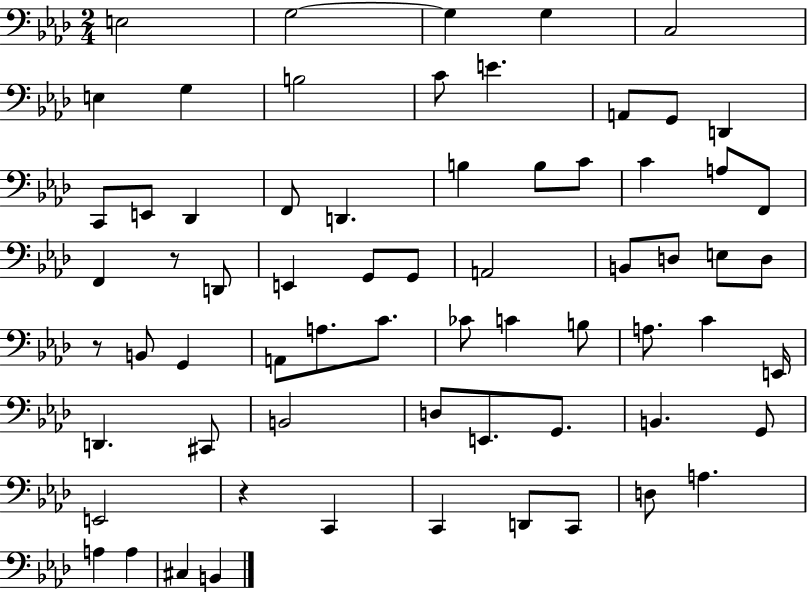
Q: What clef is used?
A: bass